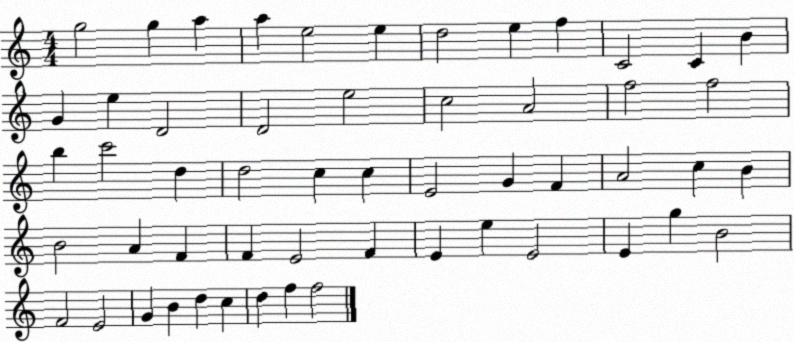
X:1
T:
M:4/4
L:1/8
K:C
g4 g2 a2 | a2 e4 e2 | d4 e2 f2 | C4 C2 B2 |
G2 e2 D4 | D4 e4 | c4 A4 | f4 f4 |
b2 c'4 d2 | d4 c2 c2 | E4 G2 F2 | A4 c2 B2 |
B4 A2 F2 | F2 E4 F2 | E2 e2 E4 | E2 g2 B4 |
F4 E4 | G2 B2 d2 c2 | d2 f2 f4 |]